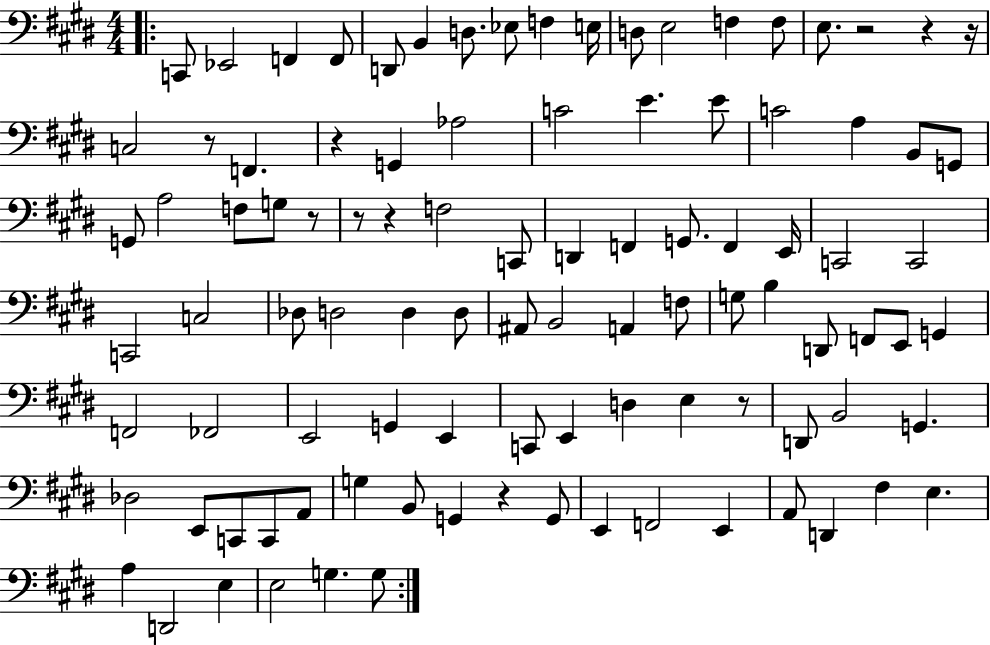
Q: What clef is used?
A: bass